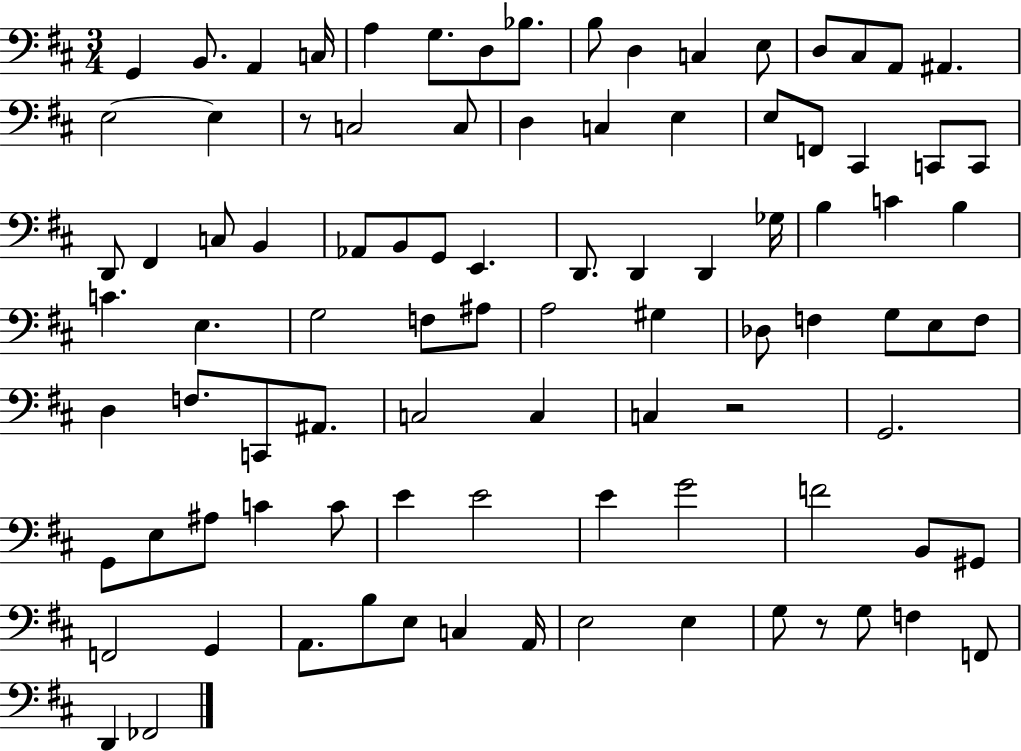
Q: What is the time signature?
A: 3/4